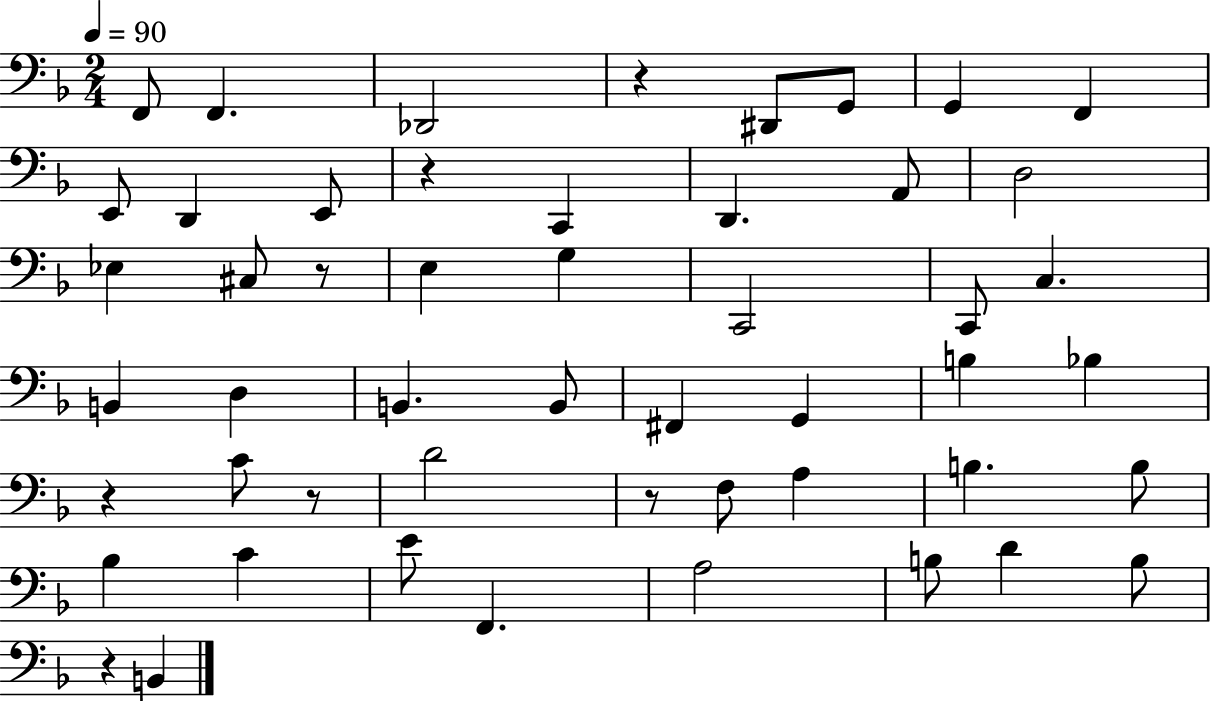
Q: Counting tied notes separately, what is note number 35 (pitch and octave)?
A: B3